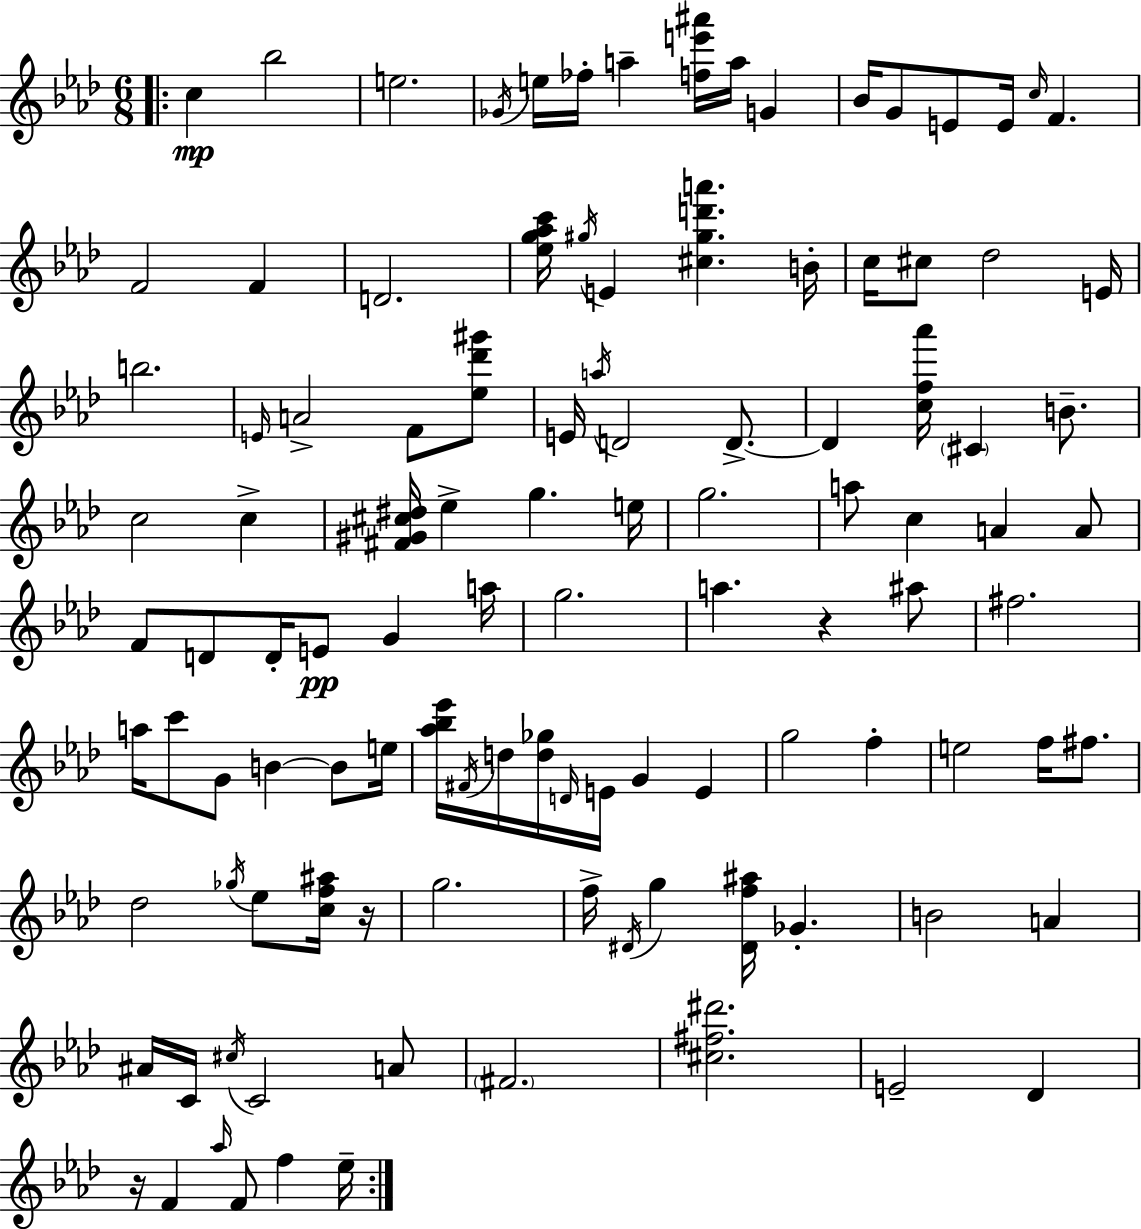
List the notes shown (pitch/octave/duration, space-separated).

C5/q Bb5/h E5/h. {Gb4/s} E5/s Fb5/s A5/q [F5,E6,A#6]/s A5/s G4/q Bb4/s G4/e E4/e E4/s {C5/s} F4/q. F4/h F4/q D4/h. [Eb5,G5,Ab5,C6]/s {G#5/s} E4/q [C#5,G#5,D6,A6]/q. B4/s C5/s C#5/e Db5/h E4/s B5/h. {E4/s} A4/h F4/e [Eb5,Db6,G#6]/e E4/s {A5/s} D4/h D4/e. D4/q [C5,F5,Ab6]/s C#4/q B4/e. C5/h C5/q [F#4,G#4,C#5,D#5]/s Eb5/q G5/q. E5/s G5/h. A5/e C5/q A4/q A4/e F4/e D4/e D4/s E4/e G4/q A5/s G5/h. A5/q. R/q A#5/e F#5/h. A5/s C6/e G4/e B4/q B4/e E5/s [Ab5,Bb5,Eb6]/s {F#4/s} D5/s [D5,Gb5]/s {D4/s} E4/s G4/q E4/q G5/h F5/q E5/h F5/s F#5/e. Db5/h {Gb5/s} Eb5/e [C5,F5,A#5]/s R/s G5/h. F5/s {D#4/s} G5/q [D#4,F5,A#5]/s Gb4/q. B4/h A4/q A#4/s C4/s {C#5/s} C4/h A4/e F#4/h. [C#5,F#5,D#6]/h. E4/h Db4/q R/s F4/q {Ab5/s} F4/e F5/q Eb5/s